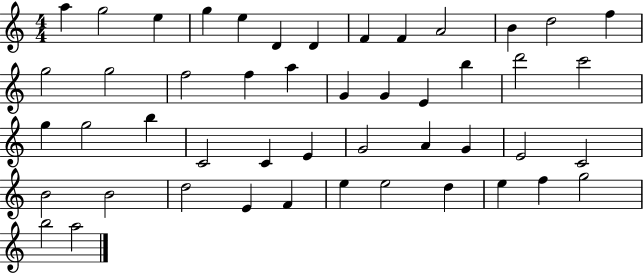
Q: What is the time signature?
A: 4/4